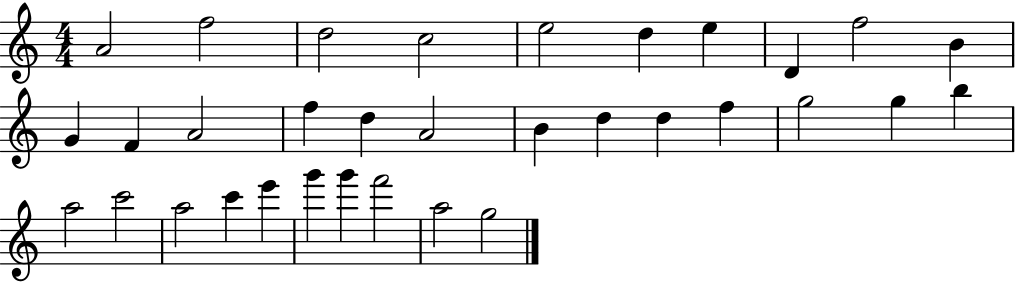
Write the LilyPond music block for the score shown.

{
  \clef treble
  \numericTimeSignature
  \time 4/4
  \key c \major
  a'2 f''2 | d''2 c''2 | e''2 d''4 e''4 | d'4 f''2 b'4 | \break g'4 f'4 a'2 | f''4 d''4 a'2 | b'4 d''4 d''4 f''4 | g''2 g''4 b''4 | \break a''2 c'''2 | a''2 c'''4 e'''4 | g'''4 g'''4 f'''2 | a''2 g''2 | \break \bar "|."
}